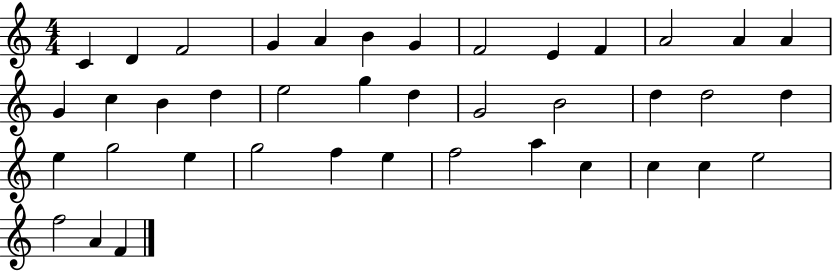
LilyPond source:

{
  \clef treble
  \numericTimeSignature
  \time 4/4
  \key c \major
  c'4 d'4 f'2 | g'4 a'4 b'4 g'4 | f'2 e'4 f'4 | a'2 a'4 a'4 | \break g'4 c''4 b'4 d''4 | e''2 g''4 d''4 | g'2 b'2 | d''4 d''2 d''4 | \break e''4 g''2 e''4 | g''2 f''4 e''4 | f''2 a''4 c''4 | c''4 c''4 e''2 | \break f''2 a'4 f'4 | \bar "|."
}